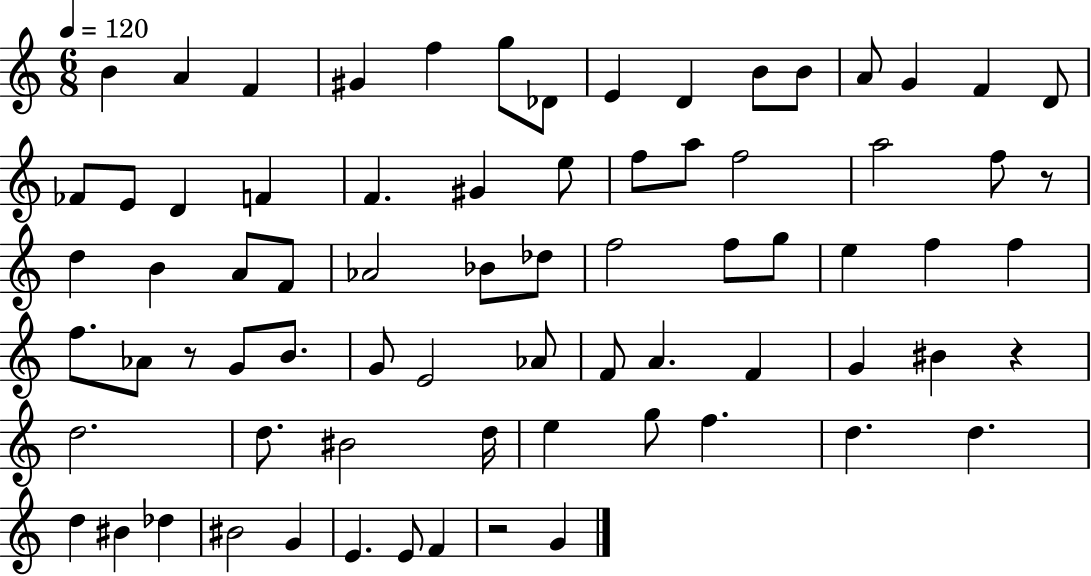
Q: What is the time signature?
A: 6/8